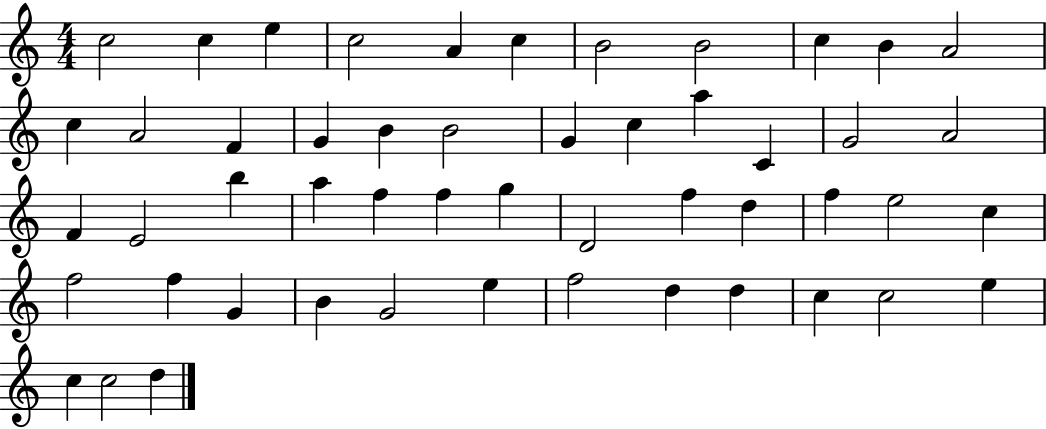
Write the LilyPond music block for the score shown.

{
  \clef treble
  \numericTimeSignature
  \time 4/4
  \key c \major
  c''2 c''4 e''4 | c''2 a'4 c''4 | b'2 b'2 | c''4 b'4 a'2 | \break c''4 a'2 f'4 | g'4 b'4 b'2 | g'4 c''4 a''4 c'4 | g'2 a'2 | \break f'4 e'2 b''4 | a''4 f''4 f''4 g''4 | d'2 f''4 d''4 | f''4 e''2 c''4 | \break f''2 f''4 g'4 | b'4 g'2 e''4 | f''2 d''4 d''4 | c''4 c''2 e''4 | \break c''4 c''2 d''4 | \bar "|."
}